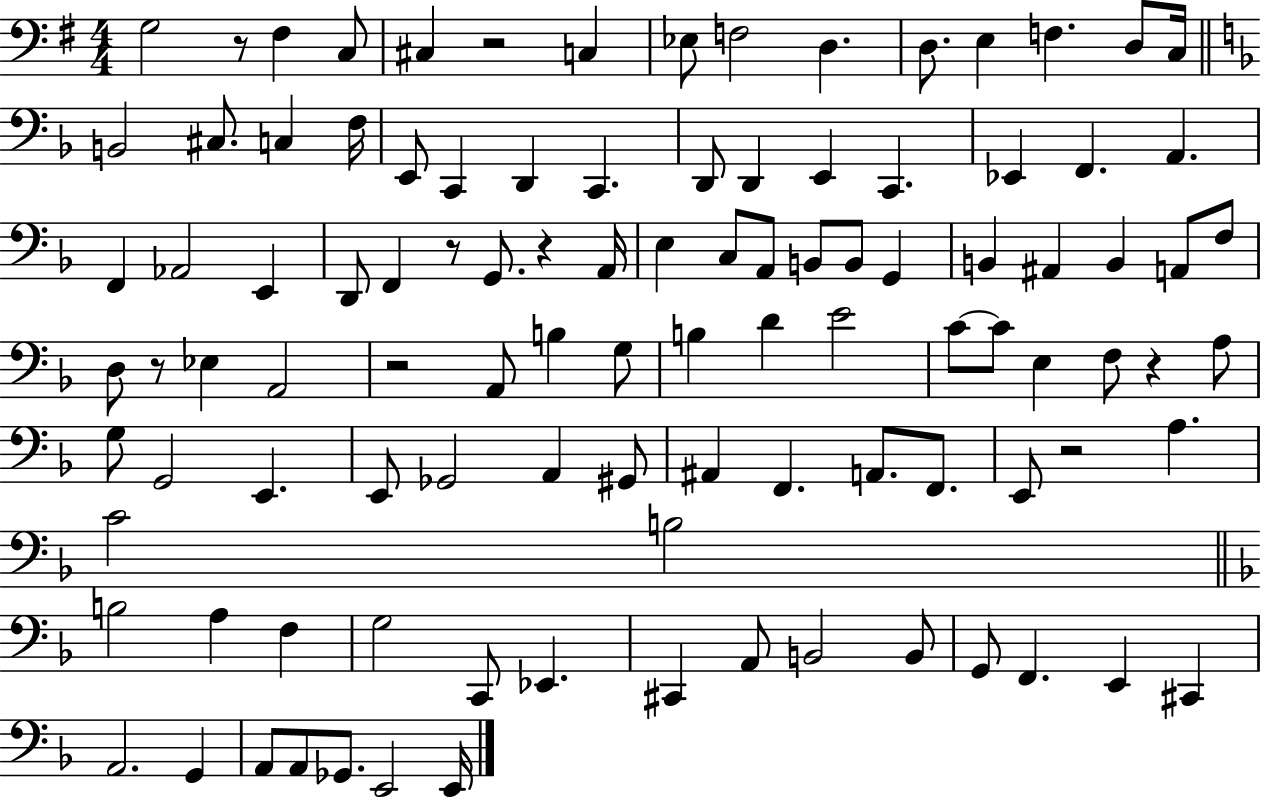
G3/h R/e F#3/q C3/e C#3/q R/h C3/q Eb3/e F3/h D3/q. D3/e. E3/q F3/q. D3/e C3/s B2/h C#3/e. C3/q F3/s E2/e C2/q D2/q C2/q. D2/e D2/q E2/q C2/q. Eb2/q F2/q. A2/q. F2/q Ab2/h E2/q D2/e F2/q R/e G2/e. R/q A2/s E3/q C3/e A2/e B2/e B2/e G2/q B2/q A#2/q B2/q A2/e F3/e D3/e R/e Eb3/q A2/h R/h A2/e B3/q G3/e B3/q D4/q E4/h C4/e C4/e E3/q F3/e R/q A3/e G3/e G2/h E2/q. E2/e Gb2/h A2/q G#2/e A#2/q F2/q. A2/e. F2/e. E2/e R/h A3/q. C4/h B3/h B3/h A3/q F3/q G3/h C2/e Eb2/q. C#2/q A2/e B2/h B2/e G2/e F2/q. E2/q C#2/q A2/h. G2/q A2/e A2/e Gb2/e. E2/h E2/s